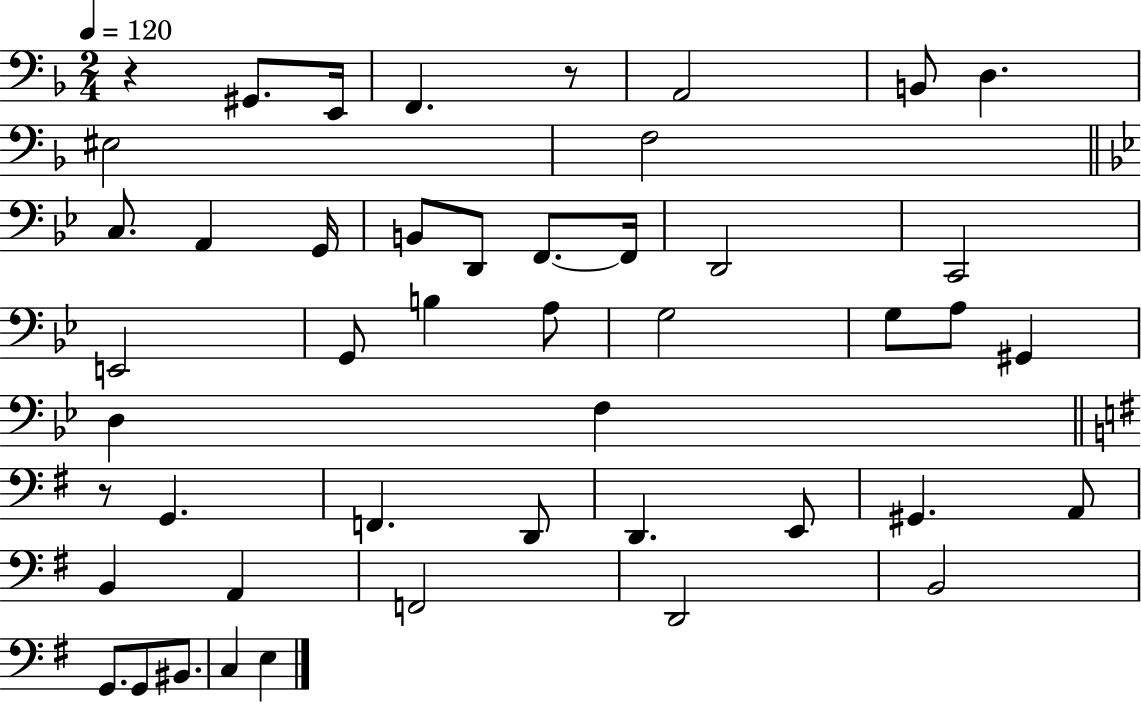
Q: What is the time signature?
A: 2/4